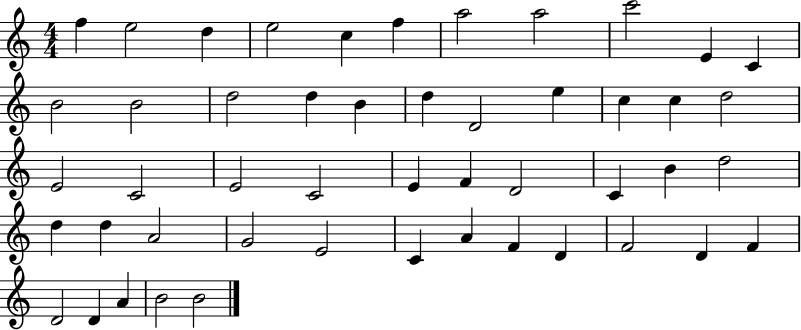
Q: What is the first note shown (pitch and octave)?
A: F5